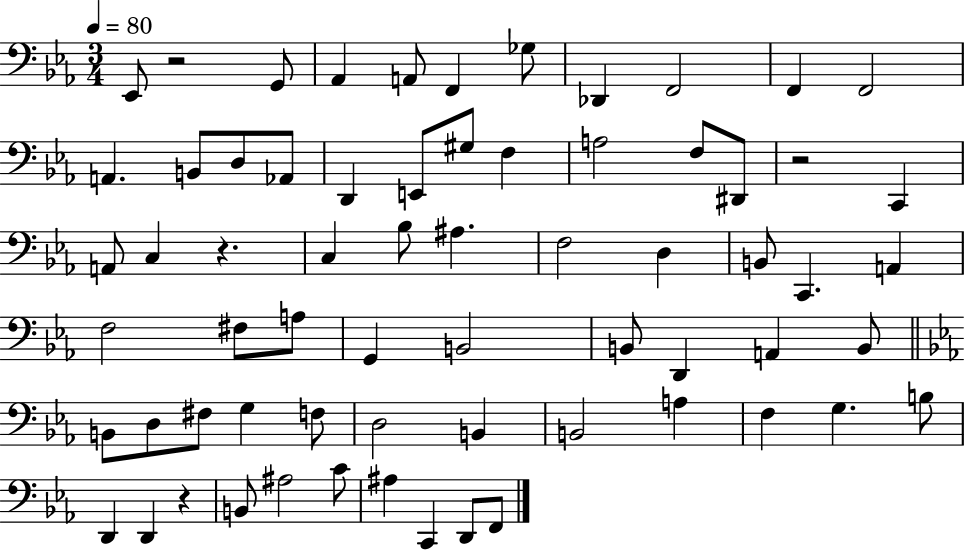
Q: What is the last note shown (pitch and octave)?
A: F2